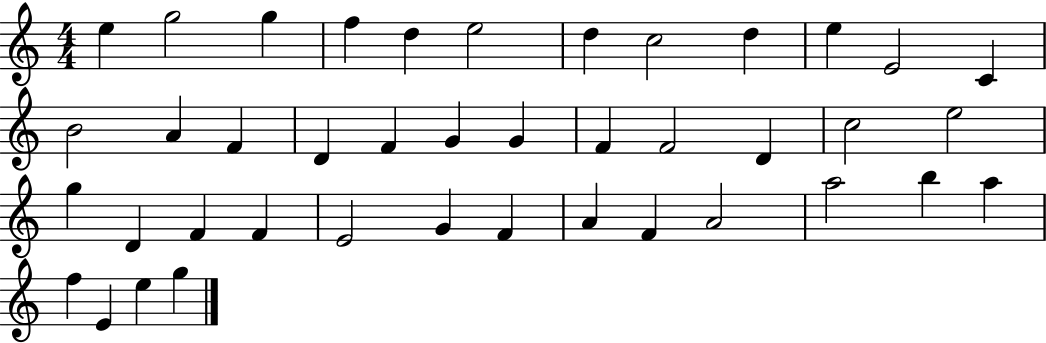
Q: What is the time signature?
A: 4/4